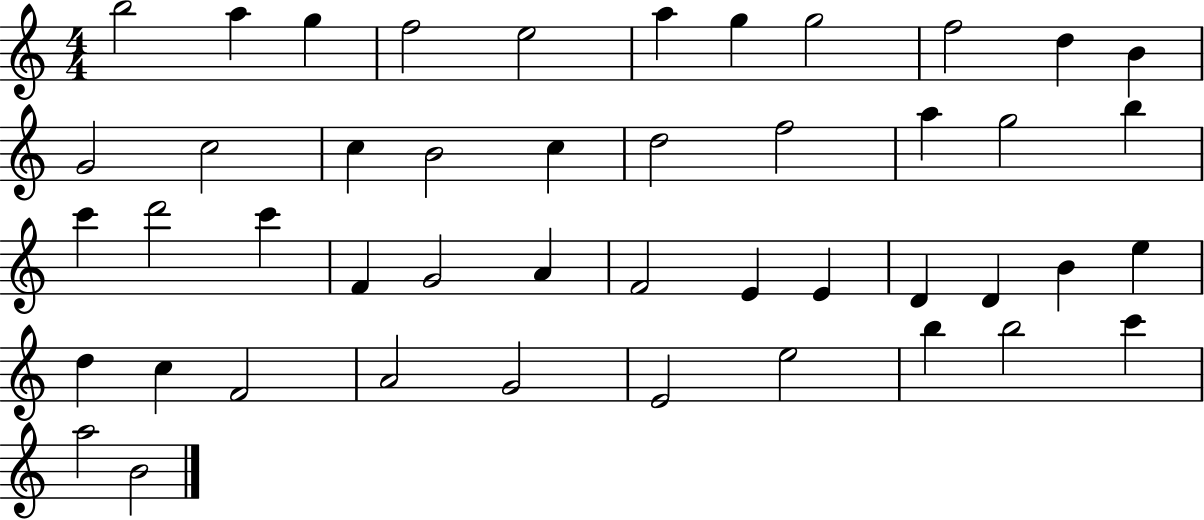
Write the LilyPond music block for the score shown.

{
  \clef treble
  \numericTimeSignature
  \time 4/4
  \key c \major
  b''2 a''4 g''4 | f''2 e''2 | a''4 g''4 g''2 | f''2 d''4 b'4 | \break g'2 c''2 | c''4 b'2 c''4 | d''2 f''2 | a''4 g''2 b''4 | \break c'''4 d'''2 c'''4 | f'4 g'2 a'4 | f'2 e'4 e'4 | d'4 d'4 b'4 e''4 | \break d''4 c''4 f'2 | a'2 g'2 | e'2 e''2 | b''4 b''2 c'''4 | \break a''2 b'2 | \bar "|."
}